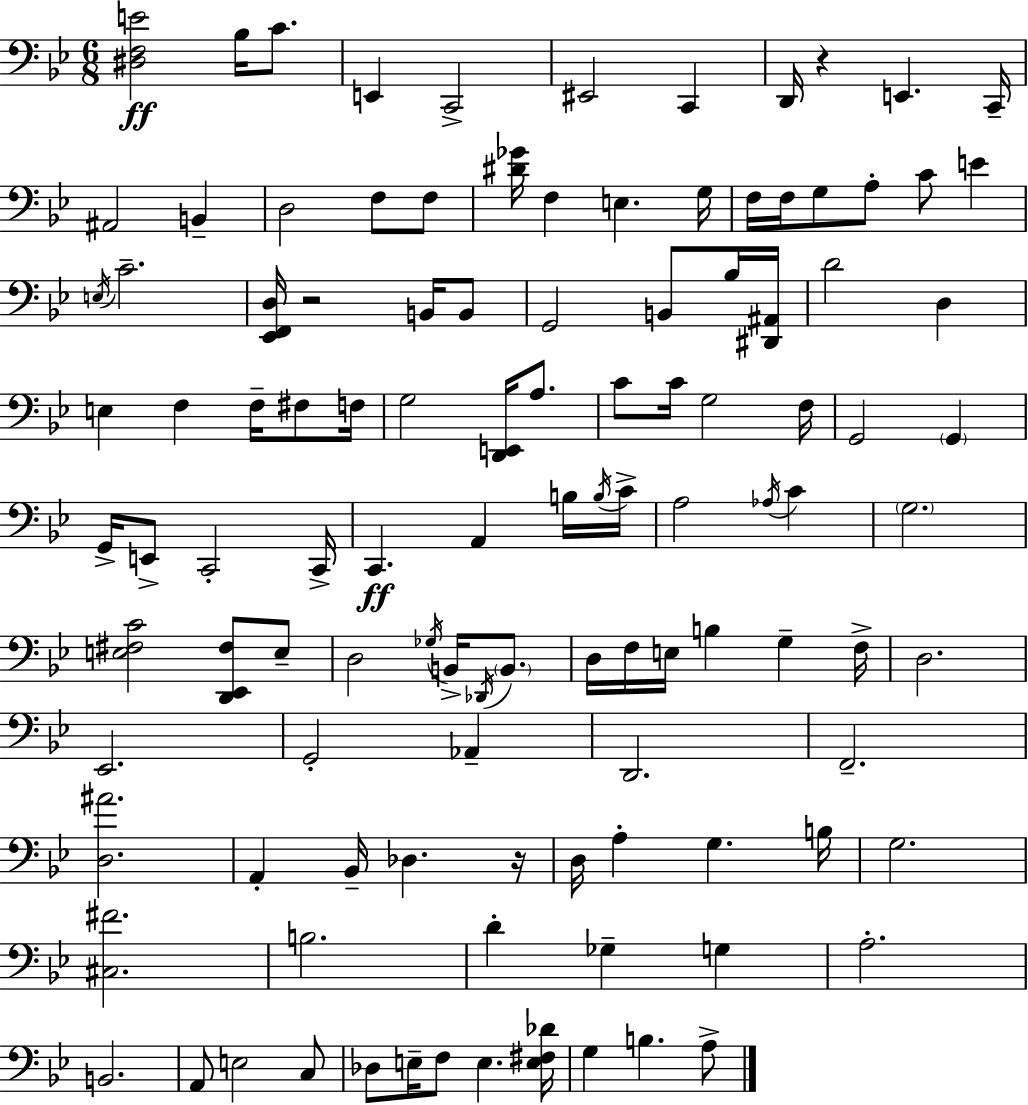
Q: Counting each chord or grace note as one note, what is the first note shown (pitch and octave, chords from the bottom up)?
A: [D#3,F3,E4]